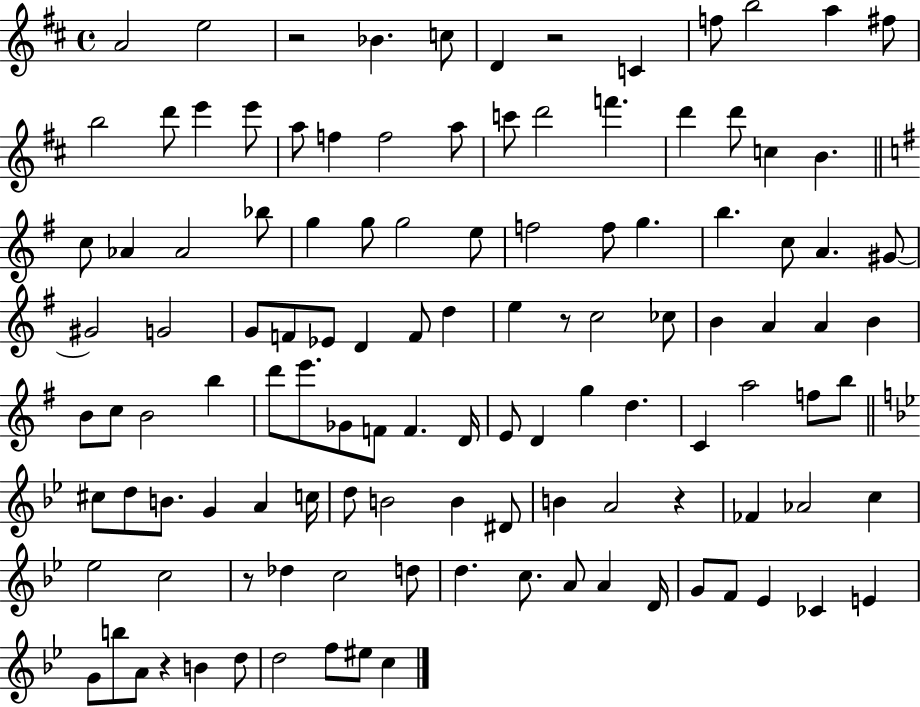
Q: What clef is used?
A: treble